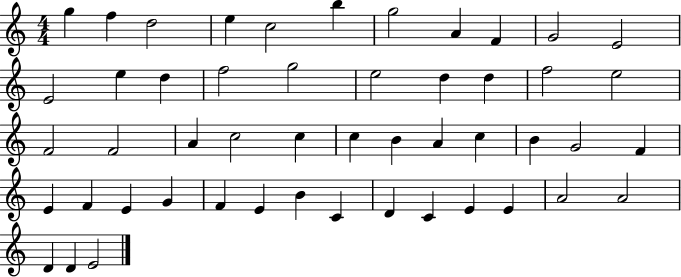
X:1
T:
M:4/4
L:1/8
K:C
g2 f2 d4 | e2 c4 b2 | g4 A2 F2 | G4 E4 |
E4 e2 d2 | f4 g4 | e4 d2 d2 | f4 e4 |
F4 F4 | A2 c4 c2 | c2 B2 A2 c2 | B2 G4 F2 |
E2 F2 E2 G2 | F2 E2 B2 C2 | D2 C2 E2 E2 | A4 A4 |
D2 D2 E4 |]